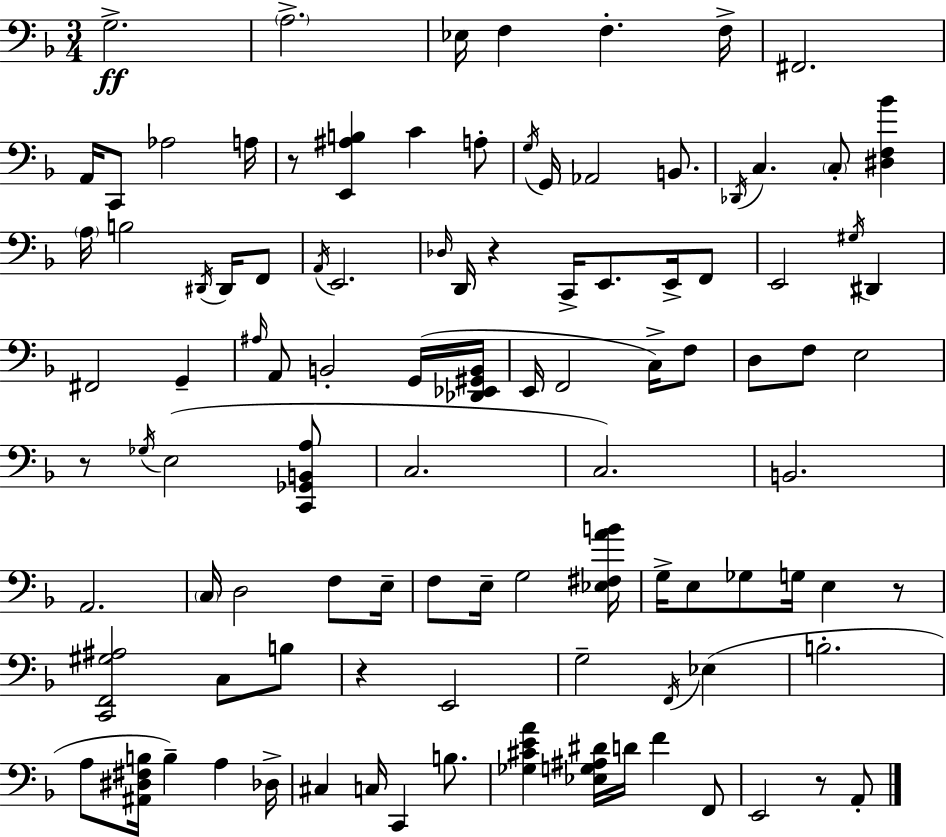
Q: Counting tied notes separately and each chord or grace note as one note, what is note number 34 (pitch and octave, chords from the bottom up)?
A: E2